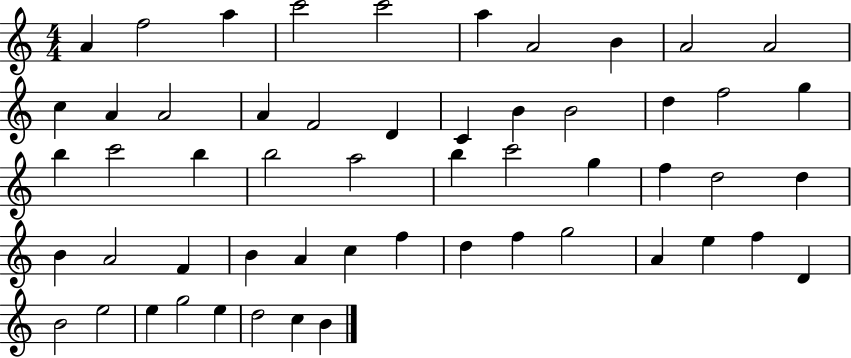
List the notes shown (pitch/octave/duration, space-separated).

A4/q F5/h A5/q C6/h C6/h A5/q A4/h B4/q A4/h A4/h C5/q A4/q A4/h A4/q F4/h D4/q C4/q B4/q B4/h D5/q F5/h G5/q B5/q C6/h B5/q B5/h A5/h B5/q C6/h G5/q F5/q D5/h D5/q B4/q A4/h F4/q B4/q A4/q C5/q F5/q D5/q F5/q G5/h A4/q E5/q F5/q D4/q B4/h E5/h E5/q G5/h E5/q D5/h C5/q B4/q